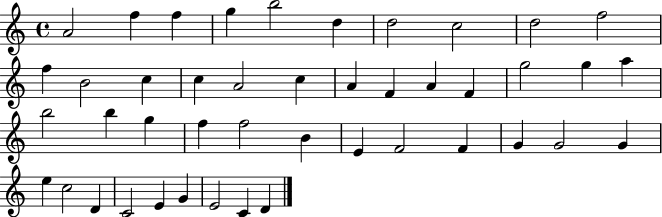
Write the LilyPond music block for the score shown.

{
  \clef treble
  \time 4/4
  \defaultTimeSignature
  \key c \major
  a'2 f''4 f''4 | g''4 b''2 d''4 | d''2 c''2 | d''2 f''2 | \break f''4 b'2 c''4 | c''4 a'2 c''4 | a'4 f'4 a'4 f'4 | g''2 g''4 a''4 | \break b''2 b''4 g''4 | f''4 f''2 b'4 | e'4 f'2 f'4 | g'4 g'2 g'4 | \break e''4 c''2 d'4 | c'2 e'4 g'4 | e'2 c'4 d'4 | \bar "|."
}